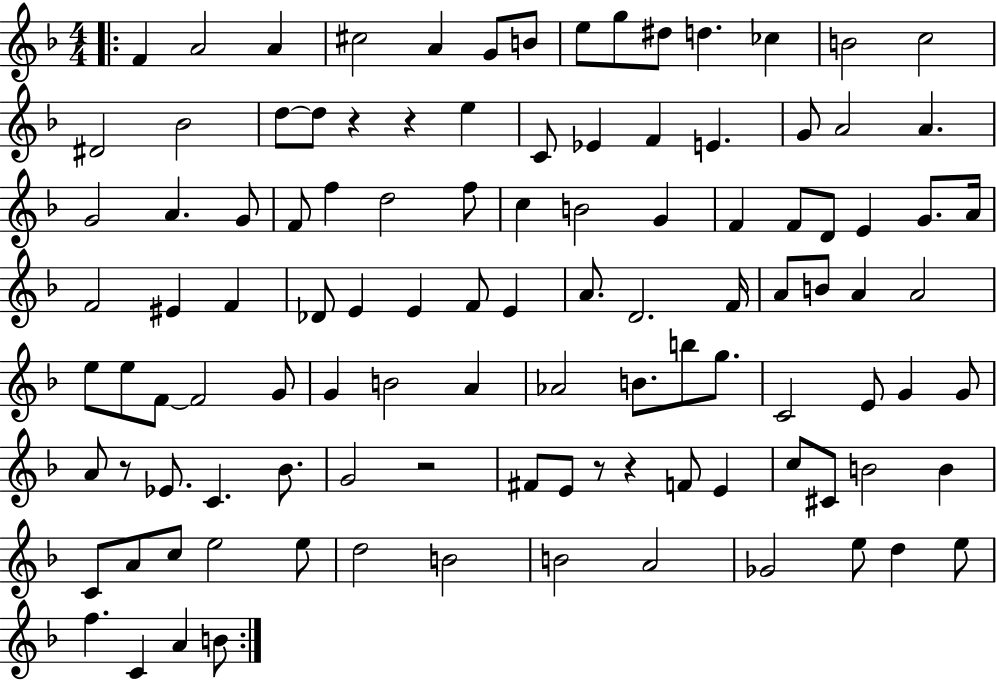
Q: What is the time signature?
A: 4/4